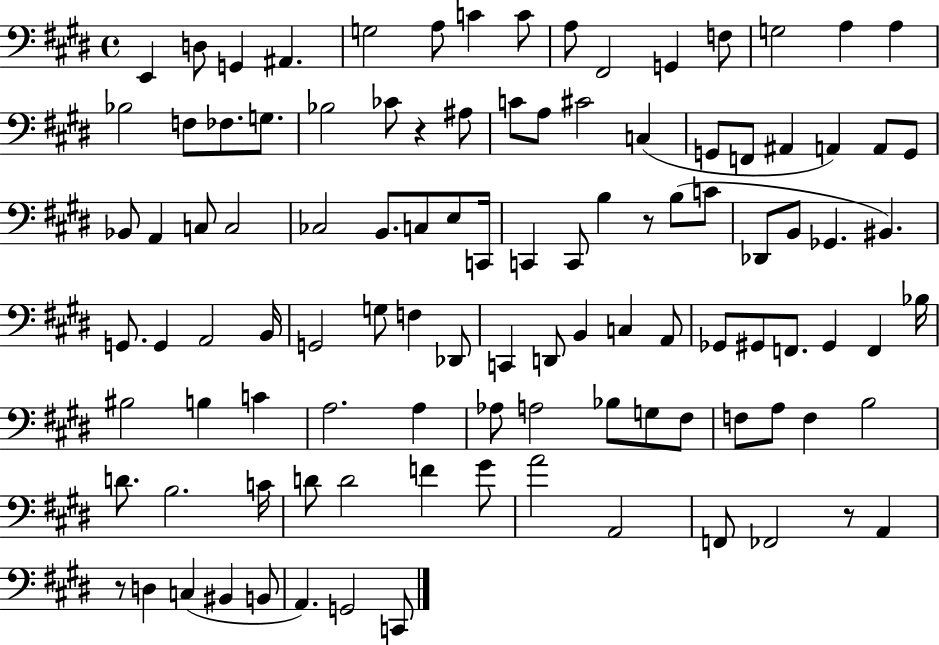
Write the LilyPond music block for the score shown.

{
  \clef bass
  \time 4/4
  \defaultTimeSignature
  \key e \major
  e,4 d8 g,4 ais,4. | g2 a8 c'4 c'8 | a8 fis,2 g,4 f8 | g2 a4 a4 | \break bes2 f8 fes8. g8. | bes2 ces'8 r4 ais8 | c'8 a8 cis'2 c4( | g,8 f,8 ais,4 a,4) a,8 g,8 | \break bes,8 a,4 c8 c2 | ces2 b,8. c8 e8 c,16 | c,4 c,8 b4 r8 b8( c'8 | des,8 b,8 ges,4. bis,4.) | \break g,8. g,4 a,2 b,16 | g,2 g8 f4 des,8 | c,4 d,8 b,4 c4 a,8 | ges,8 gis,8 f,8. gis,4 f,4 bes16 | \break bis2 b4 c'4 | a2. a4 | aes8 a2 bes8 g8 fis8 | f8 a8 f4 b2 | \break d'8. b2. c'16 | d'8 d'2 f'4 gis'8 | a'2 a,2 | f,8 fes,2 r8 a,4 | \break r8 d4 c4( bis,4 b,8 | a,4.) g,2 c,8 | \bar "|."
}